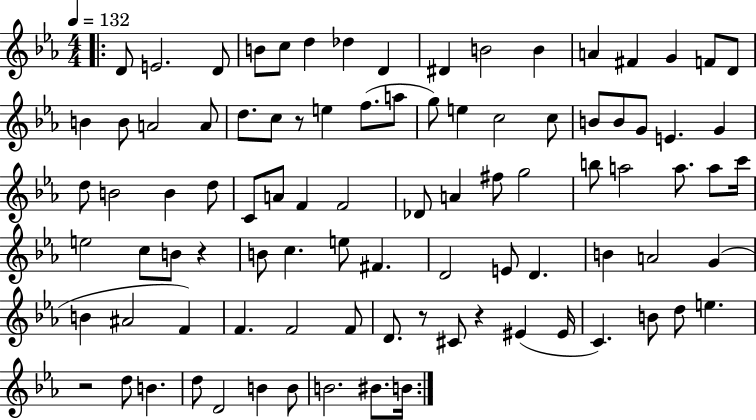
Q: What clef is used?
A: treble